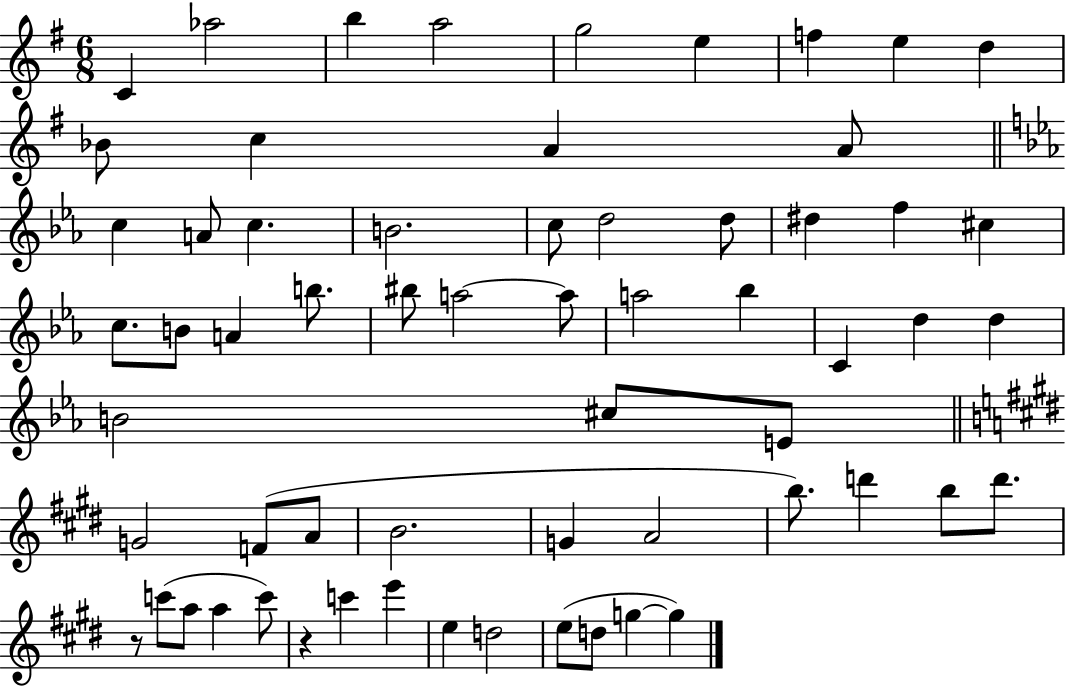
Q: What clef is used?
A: treble